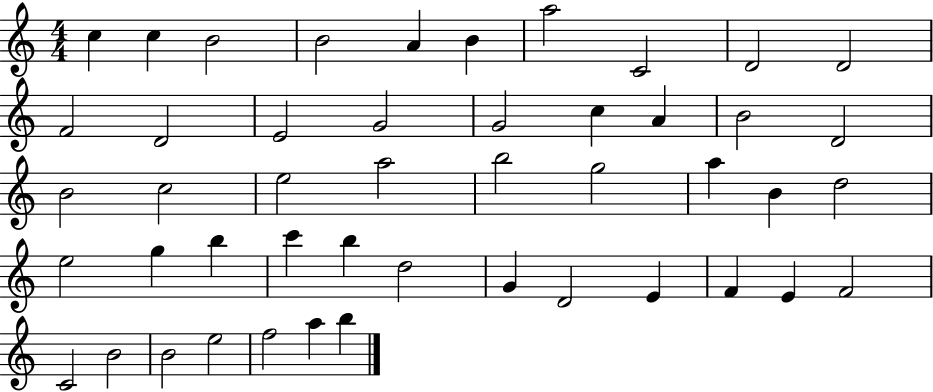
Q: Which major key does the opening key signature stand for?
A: C major